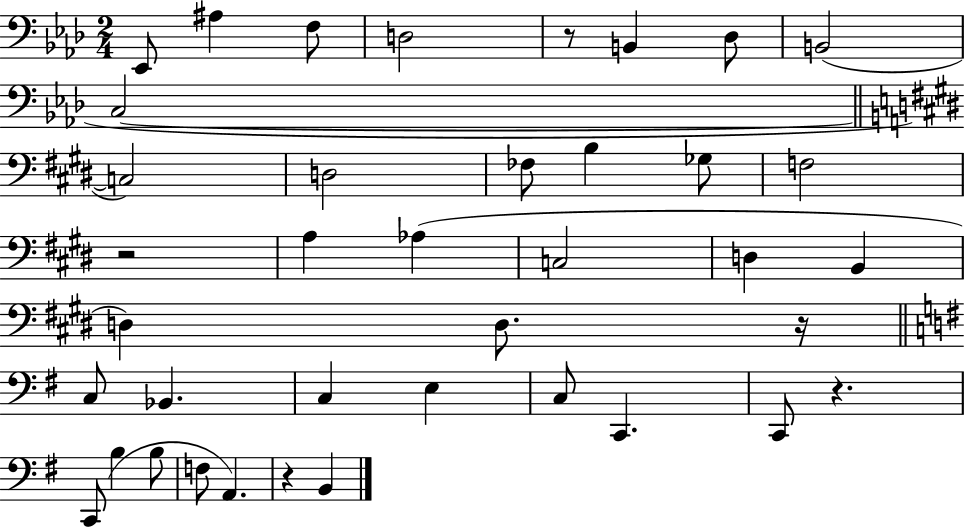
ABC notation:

X:1
T:
M:2/4
L:1/8
K:Ab clef=bass
E,, ^A,2 F, | =D,4 | z =B,,2 D, | (=B,,4 |
C,4- ||
K:E clef=bass
=C,4) | =D,4 | _F, B,2 _G, | =F,4 |
z4 | A,2 (_A,2 | =C,4 | =D,2 B,,2 |
=D,2) =D,3/2 z/2 ||
K:G clef=bass
C, _B,,3 | C,2 E,2 | C, C,,3 | C,, z3 |
(C,, B,2 B, | =F, A,,3) | z2 B,,2 |]